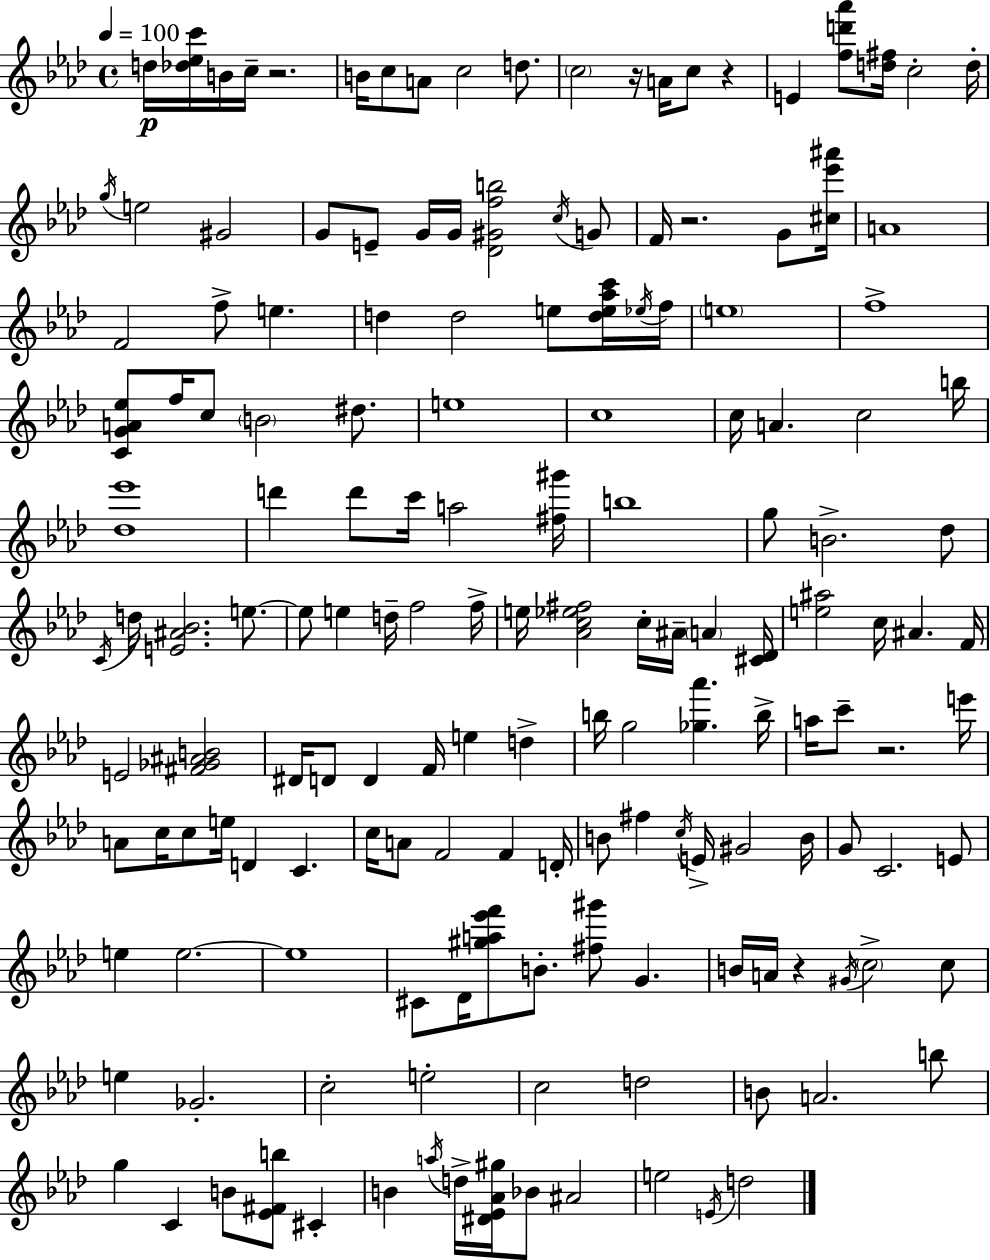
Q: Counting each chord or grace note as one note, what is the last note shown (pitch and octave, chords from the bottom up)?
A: D5